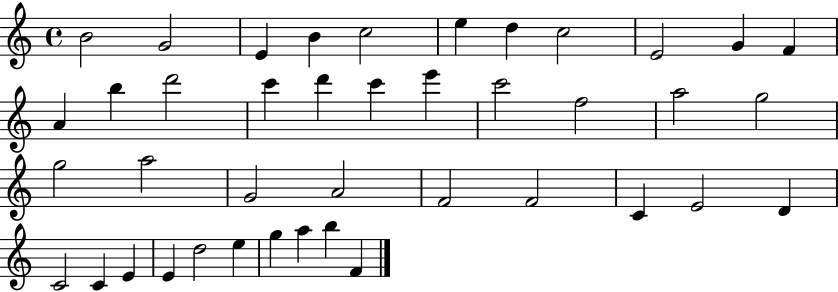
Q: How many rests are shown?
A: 0